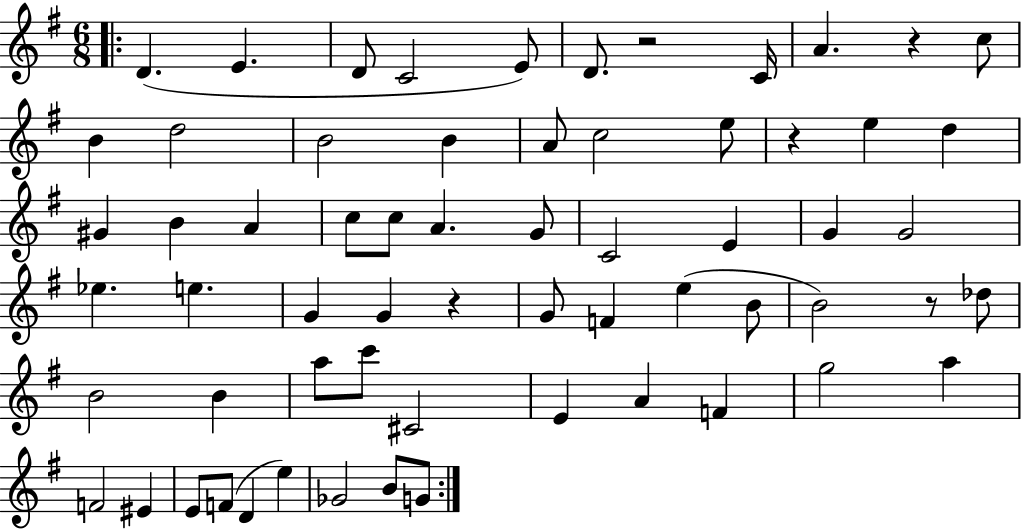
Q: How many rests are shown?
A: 5